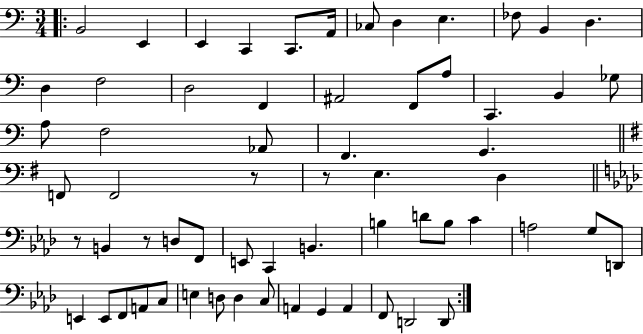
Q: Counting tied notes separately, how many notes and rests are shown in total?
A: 63